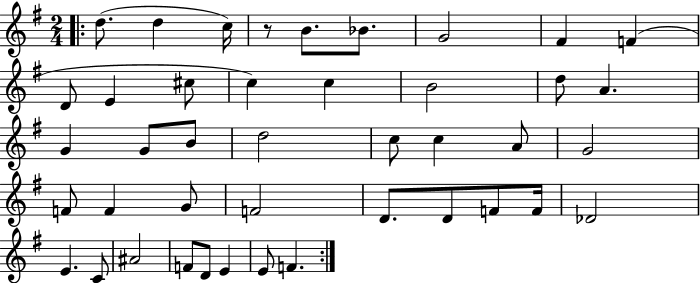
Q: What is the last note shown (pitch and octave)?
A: F4